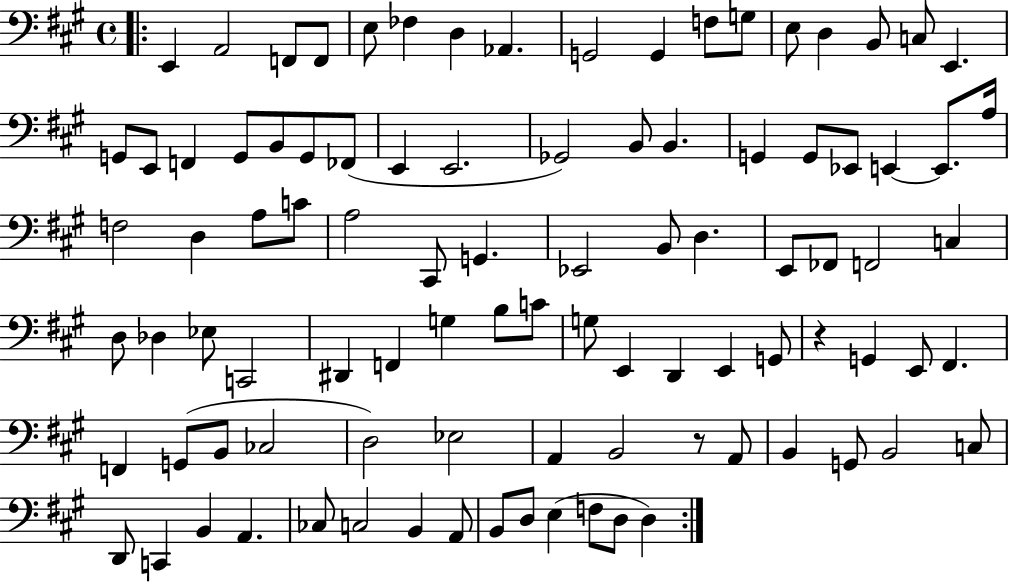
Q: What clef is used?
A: bass